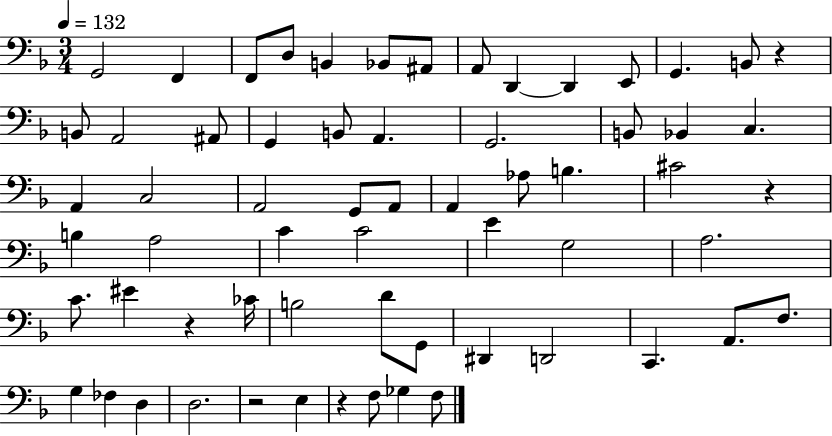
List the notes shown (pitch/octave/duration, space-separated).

G2/h F2/q F2/e D3/e B2/q Bb2/e A#2/e A2/e D2/q D2/q E2/e G2/q. B2/e R/q B2/e A2/h A#2/e G2/q B2/e A2/q. G2/h. B2/e Bb2/q C3/q. A2/q C3/h A2/h G2/e A2/e A2/q Ab3/e B3/q. C#4/h R/q B3/q A3/h C4/q C4/h E4/q G3/h A3/h. C4/e. E#4/q R/q Cb4/s B3/h D4/e G2/e D#2/q D2/h C2/q. A2/e. F3/e. G3/q Fb3/q D3/q D3/h. R/h E3/q R/q F3/e Gb3/q F3/e